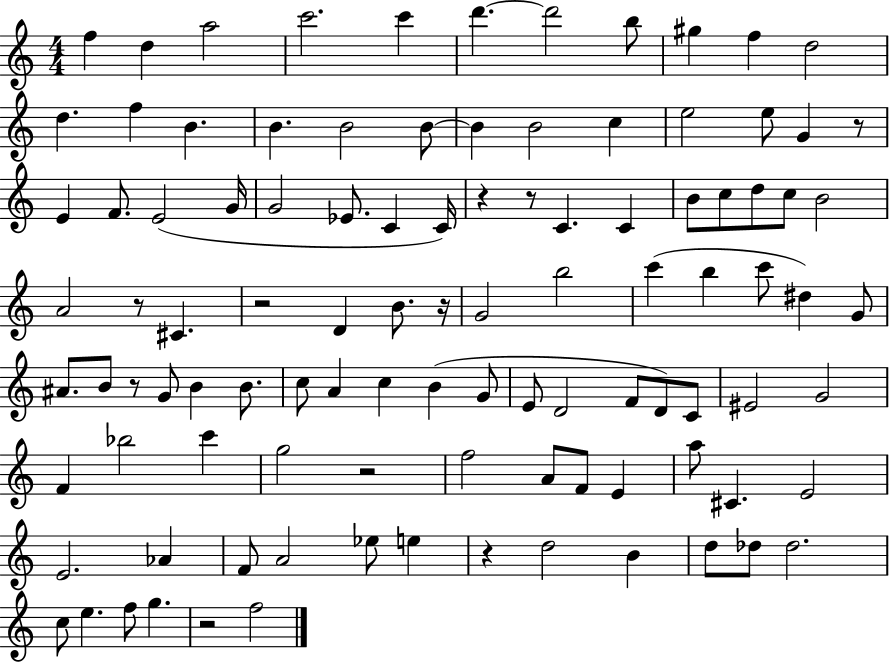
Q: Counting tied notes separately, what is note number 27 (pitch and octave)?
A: G4